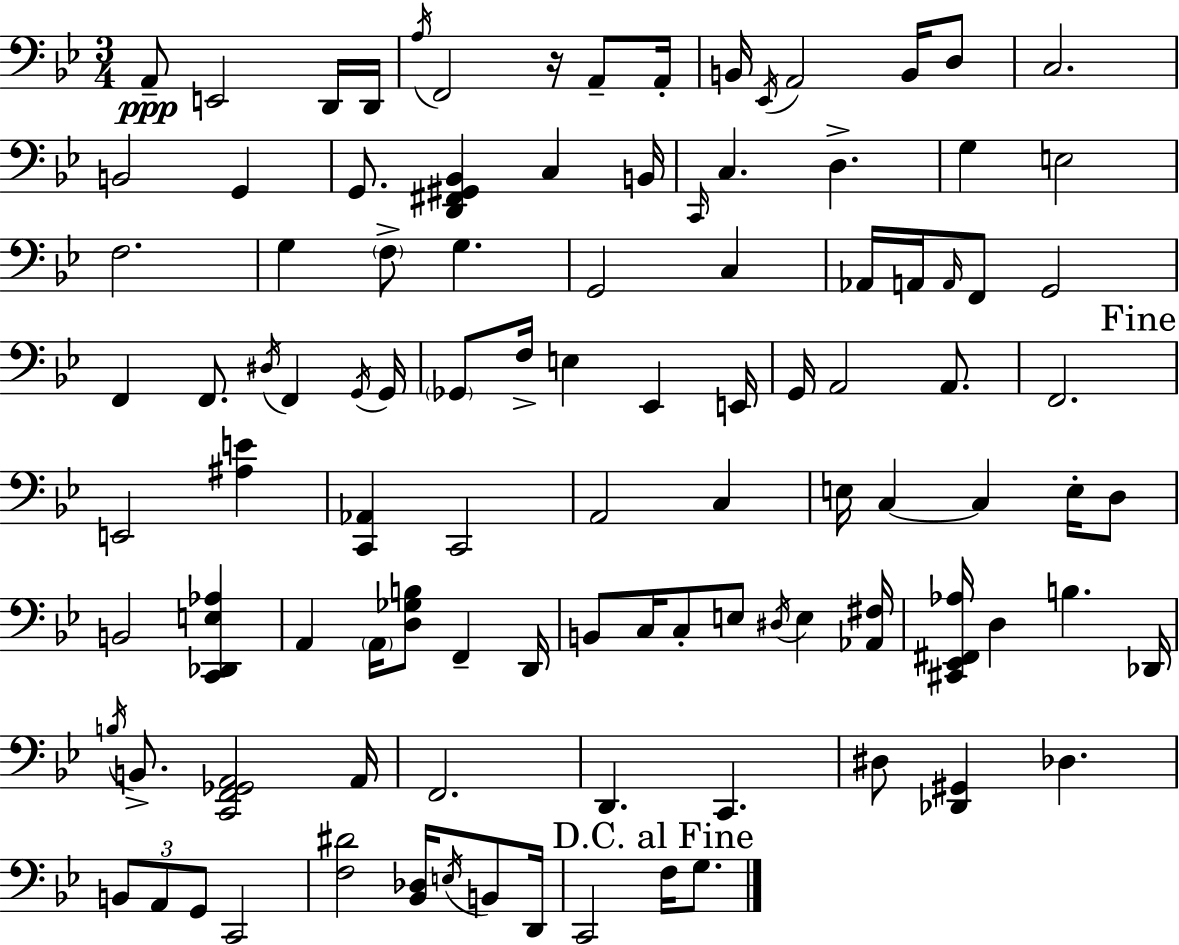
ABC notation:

X:1
T:
M:3/4
L:1/8
K:Gm clef=bass
!ppp!!tenuto!A,, =E,,4 D,,/2 D,,/2 | {/A,/2} F,,4 z/2 !tenuto!A,, .A,,/2 | =B,,/2 {/E,,/2} A,,4 =B,,/2 D, | C,6 |
=B,,4 G,,2 | G,,3/2 [D,,^F,,^G,,B,,]2 C,2 =B,,/2 | {C,,/2} C,3 !accent!D,3 | G,2 =E,4 |
F,6 | G,2 !accent!F, G,3 | G,,4 C,2 | _A,,/2 =A,,/2 {=A,,/2} F,, G,,4 |
F,,2 F,,3/2 {/^D,/2} F,,2 {/G,,/2} G,,/2 | _G,, !accent!F,/2 =E,2 _E,,2 =E,,/2 | G,,/2 A,,4 A,,3/2 | F,,6 "^Fine"|
=E,,4 [^A,=E]2 | [C,,_A,,]2 C,,4 | A,,4 C,2 | =E,/2 C,2- C,2 .=E,/2 D, |
=B,,4 [C,,_D,,=E,_A,]2 | A,,2 A,,/2 [D,_G,=B,] !tenuto!F,,2 D,,/2 | =B,, C,/2 .C, =E, {/^D,/2} =E,2 [_A,,^F,]/2 | [^C,,E,,^F,,_A,]/2 D,2 =B,3 _D,,/2 |
{/=B,/2} !accent!=B,,3/2 [C,,F,,_G,,A,,]4 A,,/2 | F,,6 | D,,3 C,,3 | ^D, [_D,,^G,,]2 _D,3 |
(3=B,, A,, G,, C,,4 | [F,^D]4 [B,,_D,]/2 {/=E,/2} =B,, =D,,/2 | C,,4 F,/2 G,3/2 "^D.C. al Fine"|]